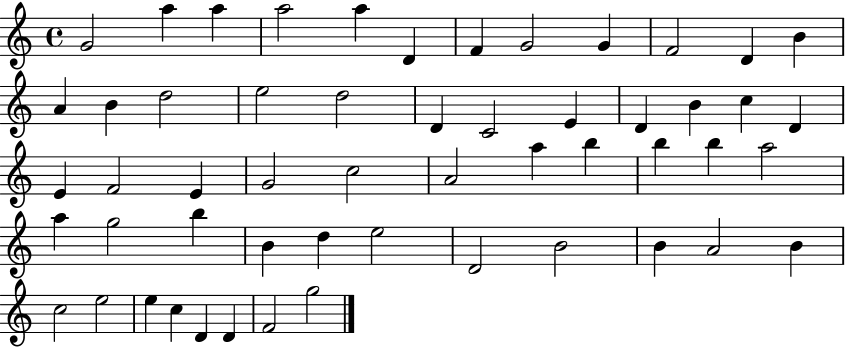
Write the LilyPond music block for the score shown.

{
  \clef treble
  \time 4/4
  \defaultTimeSignature
  \key c \major
  g'2 a''4 a''4 | a''2 a''4 d'4 | f'4 g'2 g'4 | f'2 d'4 b'4 | \break a'4 b'4 d''2 | e''2 d''2 | d'4 c'2 e'4 | d'4 b'4 c''4 d'4 | \break e'4 f'2 e'4 | g'2 c''2 | a'2 a''4 b''4 | b''4 b''4 a''2 | \break a''4 g''2 b''4 | b'4 d''4 e''2 | d'2 b'2 | b'4 a'2 b'4 | \break c''2 e''2 | e''4 c''4 d'4 d'4 | f'2 g''2 | \bar "|."
}